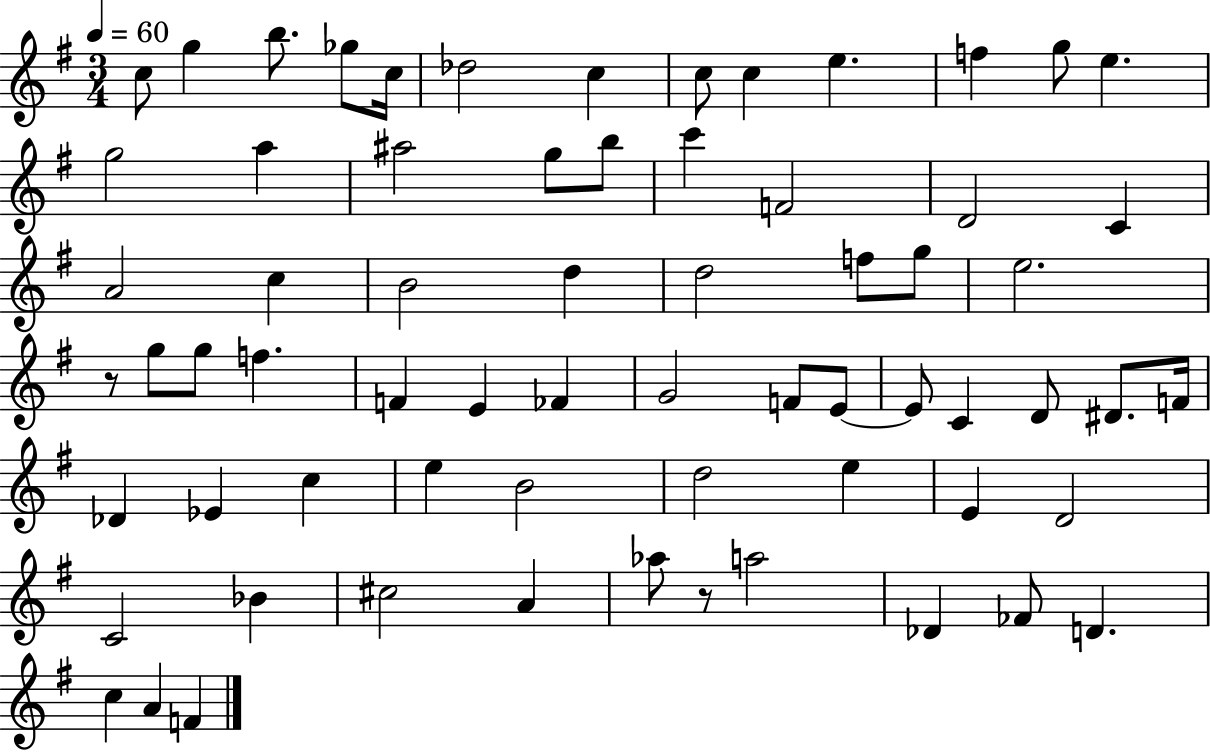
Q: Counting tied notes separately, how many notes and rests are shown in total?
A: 67